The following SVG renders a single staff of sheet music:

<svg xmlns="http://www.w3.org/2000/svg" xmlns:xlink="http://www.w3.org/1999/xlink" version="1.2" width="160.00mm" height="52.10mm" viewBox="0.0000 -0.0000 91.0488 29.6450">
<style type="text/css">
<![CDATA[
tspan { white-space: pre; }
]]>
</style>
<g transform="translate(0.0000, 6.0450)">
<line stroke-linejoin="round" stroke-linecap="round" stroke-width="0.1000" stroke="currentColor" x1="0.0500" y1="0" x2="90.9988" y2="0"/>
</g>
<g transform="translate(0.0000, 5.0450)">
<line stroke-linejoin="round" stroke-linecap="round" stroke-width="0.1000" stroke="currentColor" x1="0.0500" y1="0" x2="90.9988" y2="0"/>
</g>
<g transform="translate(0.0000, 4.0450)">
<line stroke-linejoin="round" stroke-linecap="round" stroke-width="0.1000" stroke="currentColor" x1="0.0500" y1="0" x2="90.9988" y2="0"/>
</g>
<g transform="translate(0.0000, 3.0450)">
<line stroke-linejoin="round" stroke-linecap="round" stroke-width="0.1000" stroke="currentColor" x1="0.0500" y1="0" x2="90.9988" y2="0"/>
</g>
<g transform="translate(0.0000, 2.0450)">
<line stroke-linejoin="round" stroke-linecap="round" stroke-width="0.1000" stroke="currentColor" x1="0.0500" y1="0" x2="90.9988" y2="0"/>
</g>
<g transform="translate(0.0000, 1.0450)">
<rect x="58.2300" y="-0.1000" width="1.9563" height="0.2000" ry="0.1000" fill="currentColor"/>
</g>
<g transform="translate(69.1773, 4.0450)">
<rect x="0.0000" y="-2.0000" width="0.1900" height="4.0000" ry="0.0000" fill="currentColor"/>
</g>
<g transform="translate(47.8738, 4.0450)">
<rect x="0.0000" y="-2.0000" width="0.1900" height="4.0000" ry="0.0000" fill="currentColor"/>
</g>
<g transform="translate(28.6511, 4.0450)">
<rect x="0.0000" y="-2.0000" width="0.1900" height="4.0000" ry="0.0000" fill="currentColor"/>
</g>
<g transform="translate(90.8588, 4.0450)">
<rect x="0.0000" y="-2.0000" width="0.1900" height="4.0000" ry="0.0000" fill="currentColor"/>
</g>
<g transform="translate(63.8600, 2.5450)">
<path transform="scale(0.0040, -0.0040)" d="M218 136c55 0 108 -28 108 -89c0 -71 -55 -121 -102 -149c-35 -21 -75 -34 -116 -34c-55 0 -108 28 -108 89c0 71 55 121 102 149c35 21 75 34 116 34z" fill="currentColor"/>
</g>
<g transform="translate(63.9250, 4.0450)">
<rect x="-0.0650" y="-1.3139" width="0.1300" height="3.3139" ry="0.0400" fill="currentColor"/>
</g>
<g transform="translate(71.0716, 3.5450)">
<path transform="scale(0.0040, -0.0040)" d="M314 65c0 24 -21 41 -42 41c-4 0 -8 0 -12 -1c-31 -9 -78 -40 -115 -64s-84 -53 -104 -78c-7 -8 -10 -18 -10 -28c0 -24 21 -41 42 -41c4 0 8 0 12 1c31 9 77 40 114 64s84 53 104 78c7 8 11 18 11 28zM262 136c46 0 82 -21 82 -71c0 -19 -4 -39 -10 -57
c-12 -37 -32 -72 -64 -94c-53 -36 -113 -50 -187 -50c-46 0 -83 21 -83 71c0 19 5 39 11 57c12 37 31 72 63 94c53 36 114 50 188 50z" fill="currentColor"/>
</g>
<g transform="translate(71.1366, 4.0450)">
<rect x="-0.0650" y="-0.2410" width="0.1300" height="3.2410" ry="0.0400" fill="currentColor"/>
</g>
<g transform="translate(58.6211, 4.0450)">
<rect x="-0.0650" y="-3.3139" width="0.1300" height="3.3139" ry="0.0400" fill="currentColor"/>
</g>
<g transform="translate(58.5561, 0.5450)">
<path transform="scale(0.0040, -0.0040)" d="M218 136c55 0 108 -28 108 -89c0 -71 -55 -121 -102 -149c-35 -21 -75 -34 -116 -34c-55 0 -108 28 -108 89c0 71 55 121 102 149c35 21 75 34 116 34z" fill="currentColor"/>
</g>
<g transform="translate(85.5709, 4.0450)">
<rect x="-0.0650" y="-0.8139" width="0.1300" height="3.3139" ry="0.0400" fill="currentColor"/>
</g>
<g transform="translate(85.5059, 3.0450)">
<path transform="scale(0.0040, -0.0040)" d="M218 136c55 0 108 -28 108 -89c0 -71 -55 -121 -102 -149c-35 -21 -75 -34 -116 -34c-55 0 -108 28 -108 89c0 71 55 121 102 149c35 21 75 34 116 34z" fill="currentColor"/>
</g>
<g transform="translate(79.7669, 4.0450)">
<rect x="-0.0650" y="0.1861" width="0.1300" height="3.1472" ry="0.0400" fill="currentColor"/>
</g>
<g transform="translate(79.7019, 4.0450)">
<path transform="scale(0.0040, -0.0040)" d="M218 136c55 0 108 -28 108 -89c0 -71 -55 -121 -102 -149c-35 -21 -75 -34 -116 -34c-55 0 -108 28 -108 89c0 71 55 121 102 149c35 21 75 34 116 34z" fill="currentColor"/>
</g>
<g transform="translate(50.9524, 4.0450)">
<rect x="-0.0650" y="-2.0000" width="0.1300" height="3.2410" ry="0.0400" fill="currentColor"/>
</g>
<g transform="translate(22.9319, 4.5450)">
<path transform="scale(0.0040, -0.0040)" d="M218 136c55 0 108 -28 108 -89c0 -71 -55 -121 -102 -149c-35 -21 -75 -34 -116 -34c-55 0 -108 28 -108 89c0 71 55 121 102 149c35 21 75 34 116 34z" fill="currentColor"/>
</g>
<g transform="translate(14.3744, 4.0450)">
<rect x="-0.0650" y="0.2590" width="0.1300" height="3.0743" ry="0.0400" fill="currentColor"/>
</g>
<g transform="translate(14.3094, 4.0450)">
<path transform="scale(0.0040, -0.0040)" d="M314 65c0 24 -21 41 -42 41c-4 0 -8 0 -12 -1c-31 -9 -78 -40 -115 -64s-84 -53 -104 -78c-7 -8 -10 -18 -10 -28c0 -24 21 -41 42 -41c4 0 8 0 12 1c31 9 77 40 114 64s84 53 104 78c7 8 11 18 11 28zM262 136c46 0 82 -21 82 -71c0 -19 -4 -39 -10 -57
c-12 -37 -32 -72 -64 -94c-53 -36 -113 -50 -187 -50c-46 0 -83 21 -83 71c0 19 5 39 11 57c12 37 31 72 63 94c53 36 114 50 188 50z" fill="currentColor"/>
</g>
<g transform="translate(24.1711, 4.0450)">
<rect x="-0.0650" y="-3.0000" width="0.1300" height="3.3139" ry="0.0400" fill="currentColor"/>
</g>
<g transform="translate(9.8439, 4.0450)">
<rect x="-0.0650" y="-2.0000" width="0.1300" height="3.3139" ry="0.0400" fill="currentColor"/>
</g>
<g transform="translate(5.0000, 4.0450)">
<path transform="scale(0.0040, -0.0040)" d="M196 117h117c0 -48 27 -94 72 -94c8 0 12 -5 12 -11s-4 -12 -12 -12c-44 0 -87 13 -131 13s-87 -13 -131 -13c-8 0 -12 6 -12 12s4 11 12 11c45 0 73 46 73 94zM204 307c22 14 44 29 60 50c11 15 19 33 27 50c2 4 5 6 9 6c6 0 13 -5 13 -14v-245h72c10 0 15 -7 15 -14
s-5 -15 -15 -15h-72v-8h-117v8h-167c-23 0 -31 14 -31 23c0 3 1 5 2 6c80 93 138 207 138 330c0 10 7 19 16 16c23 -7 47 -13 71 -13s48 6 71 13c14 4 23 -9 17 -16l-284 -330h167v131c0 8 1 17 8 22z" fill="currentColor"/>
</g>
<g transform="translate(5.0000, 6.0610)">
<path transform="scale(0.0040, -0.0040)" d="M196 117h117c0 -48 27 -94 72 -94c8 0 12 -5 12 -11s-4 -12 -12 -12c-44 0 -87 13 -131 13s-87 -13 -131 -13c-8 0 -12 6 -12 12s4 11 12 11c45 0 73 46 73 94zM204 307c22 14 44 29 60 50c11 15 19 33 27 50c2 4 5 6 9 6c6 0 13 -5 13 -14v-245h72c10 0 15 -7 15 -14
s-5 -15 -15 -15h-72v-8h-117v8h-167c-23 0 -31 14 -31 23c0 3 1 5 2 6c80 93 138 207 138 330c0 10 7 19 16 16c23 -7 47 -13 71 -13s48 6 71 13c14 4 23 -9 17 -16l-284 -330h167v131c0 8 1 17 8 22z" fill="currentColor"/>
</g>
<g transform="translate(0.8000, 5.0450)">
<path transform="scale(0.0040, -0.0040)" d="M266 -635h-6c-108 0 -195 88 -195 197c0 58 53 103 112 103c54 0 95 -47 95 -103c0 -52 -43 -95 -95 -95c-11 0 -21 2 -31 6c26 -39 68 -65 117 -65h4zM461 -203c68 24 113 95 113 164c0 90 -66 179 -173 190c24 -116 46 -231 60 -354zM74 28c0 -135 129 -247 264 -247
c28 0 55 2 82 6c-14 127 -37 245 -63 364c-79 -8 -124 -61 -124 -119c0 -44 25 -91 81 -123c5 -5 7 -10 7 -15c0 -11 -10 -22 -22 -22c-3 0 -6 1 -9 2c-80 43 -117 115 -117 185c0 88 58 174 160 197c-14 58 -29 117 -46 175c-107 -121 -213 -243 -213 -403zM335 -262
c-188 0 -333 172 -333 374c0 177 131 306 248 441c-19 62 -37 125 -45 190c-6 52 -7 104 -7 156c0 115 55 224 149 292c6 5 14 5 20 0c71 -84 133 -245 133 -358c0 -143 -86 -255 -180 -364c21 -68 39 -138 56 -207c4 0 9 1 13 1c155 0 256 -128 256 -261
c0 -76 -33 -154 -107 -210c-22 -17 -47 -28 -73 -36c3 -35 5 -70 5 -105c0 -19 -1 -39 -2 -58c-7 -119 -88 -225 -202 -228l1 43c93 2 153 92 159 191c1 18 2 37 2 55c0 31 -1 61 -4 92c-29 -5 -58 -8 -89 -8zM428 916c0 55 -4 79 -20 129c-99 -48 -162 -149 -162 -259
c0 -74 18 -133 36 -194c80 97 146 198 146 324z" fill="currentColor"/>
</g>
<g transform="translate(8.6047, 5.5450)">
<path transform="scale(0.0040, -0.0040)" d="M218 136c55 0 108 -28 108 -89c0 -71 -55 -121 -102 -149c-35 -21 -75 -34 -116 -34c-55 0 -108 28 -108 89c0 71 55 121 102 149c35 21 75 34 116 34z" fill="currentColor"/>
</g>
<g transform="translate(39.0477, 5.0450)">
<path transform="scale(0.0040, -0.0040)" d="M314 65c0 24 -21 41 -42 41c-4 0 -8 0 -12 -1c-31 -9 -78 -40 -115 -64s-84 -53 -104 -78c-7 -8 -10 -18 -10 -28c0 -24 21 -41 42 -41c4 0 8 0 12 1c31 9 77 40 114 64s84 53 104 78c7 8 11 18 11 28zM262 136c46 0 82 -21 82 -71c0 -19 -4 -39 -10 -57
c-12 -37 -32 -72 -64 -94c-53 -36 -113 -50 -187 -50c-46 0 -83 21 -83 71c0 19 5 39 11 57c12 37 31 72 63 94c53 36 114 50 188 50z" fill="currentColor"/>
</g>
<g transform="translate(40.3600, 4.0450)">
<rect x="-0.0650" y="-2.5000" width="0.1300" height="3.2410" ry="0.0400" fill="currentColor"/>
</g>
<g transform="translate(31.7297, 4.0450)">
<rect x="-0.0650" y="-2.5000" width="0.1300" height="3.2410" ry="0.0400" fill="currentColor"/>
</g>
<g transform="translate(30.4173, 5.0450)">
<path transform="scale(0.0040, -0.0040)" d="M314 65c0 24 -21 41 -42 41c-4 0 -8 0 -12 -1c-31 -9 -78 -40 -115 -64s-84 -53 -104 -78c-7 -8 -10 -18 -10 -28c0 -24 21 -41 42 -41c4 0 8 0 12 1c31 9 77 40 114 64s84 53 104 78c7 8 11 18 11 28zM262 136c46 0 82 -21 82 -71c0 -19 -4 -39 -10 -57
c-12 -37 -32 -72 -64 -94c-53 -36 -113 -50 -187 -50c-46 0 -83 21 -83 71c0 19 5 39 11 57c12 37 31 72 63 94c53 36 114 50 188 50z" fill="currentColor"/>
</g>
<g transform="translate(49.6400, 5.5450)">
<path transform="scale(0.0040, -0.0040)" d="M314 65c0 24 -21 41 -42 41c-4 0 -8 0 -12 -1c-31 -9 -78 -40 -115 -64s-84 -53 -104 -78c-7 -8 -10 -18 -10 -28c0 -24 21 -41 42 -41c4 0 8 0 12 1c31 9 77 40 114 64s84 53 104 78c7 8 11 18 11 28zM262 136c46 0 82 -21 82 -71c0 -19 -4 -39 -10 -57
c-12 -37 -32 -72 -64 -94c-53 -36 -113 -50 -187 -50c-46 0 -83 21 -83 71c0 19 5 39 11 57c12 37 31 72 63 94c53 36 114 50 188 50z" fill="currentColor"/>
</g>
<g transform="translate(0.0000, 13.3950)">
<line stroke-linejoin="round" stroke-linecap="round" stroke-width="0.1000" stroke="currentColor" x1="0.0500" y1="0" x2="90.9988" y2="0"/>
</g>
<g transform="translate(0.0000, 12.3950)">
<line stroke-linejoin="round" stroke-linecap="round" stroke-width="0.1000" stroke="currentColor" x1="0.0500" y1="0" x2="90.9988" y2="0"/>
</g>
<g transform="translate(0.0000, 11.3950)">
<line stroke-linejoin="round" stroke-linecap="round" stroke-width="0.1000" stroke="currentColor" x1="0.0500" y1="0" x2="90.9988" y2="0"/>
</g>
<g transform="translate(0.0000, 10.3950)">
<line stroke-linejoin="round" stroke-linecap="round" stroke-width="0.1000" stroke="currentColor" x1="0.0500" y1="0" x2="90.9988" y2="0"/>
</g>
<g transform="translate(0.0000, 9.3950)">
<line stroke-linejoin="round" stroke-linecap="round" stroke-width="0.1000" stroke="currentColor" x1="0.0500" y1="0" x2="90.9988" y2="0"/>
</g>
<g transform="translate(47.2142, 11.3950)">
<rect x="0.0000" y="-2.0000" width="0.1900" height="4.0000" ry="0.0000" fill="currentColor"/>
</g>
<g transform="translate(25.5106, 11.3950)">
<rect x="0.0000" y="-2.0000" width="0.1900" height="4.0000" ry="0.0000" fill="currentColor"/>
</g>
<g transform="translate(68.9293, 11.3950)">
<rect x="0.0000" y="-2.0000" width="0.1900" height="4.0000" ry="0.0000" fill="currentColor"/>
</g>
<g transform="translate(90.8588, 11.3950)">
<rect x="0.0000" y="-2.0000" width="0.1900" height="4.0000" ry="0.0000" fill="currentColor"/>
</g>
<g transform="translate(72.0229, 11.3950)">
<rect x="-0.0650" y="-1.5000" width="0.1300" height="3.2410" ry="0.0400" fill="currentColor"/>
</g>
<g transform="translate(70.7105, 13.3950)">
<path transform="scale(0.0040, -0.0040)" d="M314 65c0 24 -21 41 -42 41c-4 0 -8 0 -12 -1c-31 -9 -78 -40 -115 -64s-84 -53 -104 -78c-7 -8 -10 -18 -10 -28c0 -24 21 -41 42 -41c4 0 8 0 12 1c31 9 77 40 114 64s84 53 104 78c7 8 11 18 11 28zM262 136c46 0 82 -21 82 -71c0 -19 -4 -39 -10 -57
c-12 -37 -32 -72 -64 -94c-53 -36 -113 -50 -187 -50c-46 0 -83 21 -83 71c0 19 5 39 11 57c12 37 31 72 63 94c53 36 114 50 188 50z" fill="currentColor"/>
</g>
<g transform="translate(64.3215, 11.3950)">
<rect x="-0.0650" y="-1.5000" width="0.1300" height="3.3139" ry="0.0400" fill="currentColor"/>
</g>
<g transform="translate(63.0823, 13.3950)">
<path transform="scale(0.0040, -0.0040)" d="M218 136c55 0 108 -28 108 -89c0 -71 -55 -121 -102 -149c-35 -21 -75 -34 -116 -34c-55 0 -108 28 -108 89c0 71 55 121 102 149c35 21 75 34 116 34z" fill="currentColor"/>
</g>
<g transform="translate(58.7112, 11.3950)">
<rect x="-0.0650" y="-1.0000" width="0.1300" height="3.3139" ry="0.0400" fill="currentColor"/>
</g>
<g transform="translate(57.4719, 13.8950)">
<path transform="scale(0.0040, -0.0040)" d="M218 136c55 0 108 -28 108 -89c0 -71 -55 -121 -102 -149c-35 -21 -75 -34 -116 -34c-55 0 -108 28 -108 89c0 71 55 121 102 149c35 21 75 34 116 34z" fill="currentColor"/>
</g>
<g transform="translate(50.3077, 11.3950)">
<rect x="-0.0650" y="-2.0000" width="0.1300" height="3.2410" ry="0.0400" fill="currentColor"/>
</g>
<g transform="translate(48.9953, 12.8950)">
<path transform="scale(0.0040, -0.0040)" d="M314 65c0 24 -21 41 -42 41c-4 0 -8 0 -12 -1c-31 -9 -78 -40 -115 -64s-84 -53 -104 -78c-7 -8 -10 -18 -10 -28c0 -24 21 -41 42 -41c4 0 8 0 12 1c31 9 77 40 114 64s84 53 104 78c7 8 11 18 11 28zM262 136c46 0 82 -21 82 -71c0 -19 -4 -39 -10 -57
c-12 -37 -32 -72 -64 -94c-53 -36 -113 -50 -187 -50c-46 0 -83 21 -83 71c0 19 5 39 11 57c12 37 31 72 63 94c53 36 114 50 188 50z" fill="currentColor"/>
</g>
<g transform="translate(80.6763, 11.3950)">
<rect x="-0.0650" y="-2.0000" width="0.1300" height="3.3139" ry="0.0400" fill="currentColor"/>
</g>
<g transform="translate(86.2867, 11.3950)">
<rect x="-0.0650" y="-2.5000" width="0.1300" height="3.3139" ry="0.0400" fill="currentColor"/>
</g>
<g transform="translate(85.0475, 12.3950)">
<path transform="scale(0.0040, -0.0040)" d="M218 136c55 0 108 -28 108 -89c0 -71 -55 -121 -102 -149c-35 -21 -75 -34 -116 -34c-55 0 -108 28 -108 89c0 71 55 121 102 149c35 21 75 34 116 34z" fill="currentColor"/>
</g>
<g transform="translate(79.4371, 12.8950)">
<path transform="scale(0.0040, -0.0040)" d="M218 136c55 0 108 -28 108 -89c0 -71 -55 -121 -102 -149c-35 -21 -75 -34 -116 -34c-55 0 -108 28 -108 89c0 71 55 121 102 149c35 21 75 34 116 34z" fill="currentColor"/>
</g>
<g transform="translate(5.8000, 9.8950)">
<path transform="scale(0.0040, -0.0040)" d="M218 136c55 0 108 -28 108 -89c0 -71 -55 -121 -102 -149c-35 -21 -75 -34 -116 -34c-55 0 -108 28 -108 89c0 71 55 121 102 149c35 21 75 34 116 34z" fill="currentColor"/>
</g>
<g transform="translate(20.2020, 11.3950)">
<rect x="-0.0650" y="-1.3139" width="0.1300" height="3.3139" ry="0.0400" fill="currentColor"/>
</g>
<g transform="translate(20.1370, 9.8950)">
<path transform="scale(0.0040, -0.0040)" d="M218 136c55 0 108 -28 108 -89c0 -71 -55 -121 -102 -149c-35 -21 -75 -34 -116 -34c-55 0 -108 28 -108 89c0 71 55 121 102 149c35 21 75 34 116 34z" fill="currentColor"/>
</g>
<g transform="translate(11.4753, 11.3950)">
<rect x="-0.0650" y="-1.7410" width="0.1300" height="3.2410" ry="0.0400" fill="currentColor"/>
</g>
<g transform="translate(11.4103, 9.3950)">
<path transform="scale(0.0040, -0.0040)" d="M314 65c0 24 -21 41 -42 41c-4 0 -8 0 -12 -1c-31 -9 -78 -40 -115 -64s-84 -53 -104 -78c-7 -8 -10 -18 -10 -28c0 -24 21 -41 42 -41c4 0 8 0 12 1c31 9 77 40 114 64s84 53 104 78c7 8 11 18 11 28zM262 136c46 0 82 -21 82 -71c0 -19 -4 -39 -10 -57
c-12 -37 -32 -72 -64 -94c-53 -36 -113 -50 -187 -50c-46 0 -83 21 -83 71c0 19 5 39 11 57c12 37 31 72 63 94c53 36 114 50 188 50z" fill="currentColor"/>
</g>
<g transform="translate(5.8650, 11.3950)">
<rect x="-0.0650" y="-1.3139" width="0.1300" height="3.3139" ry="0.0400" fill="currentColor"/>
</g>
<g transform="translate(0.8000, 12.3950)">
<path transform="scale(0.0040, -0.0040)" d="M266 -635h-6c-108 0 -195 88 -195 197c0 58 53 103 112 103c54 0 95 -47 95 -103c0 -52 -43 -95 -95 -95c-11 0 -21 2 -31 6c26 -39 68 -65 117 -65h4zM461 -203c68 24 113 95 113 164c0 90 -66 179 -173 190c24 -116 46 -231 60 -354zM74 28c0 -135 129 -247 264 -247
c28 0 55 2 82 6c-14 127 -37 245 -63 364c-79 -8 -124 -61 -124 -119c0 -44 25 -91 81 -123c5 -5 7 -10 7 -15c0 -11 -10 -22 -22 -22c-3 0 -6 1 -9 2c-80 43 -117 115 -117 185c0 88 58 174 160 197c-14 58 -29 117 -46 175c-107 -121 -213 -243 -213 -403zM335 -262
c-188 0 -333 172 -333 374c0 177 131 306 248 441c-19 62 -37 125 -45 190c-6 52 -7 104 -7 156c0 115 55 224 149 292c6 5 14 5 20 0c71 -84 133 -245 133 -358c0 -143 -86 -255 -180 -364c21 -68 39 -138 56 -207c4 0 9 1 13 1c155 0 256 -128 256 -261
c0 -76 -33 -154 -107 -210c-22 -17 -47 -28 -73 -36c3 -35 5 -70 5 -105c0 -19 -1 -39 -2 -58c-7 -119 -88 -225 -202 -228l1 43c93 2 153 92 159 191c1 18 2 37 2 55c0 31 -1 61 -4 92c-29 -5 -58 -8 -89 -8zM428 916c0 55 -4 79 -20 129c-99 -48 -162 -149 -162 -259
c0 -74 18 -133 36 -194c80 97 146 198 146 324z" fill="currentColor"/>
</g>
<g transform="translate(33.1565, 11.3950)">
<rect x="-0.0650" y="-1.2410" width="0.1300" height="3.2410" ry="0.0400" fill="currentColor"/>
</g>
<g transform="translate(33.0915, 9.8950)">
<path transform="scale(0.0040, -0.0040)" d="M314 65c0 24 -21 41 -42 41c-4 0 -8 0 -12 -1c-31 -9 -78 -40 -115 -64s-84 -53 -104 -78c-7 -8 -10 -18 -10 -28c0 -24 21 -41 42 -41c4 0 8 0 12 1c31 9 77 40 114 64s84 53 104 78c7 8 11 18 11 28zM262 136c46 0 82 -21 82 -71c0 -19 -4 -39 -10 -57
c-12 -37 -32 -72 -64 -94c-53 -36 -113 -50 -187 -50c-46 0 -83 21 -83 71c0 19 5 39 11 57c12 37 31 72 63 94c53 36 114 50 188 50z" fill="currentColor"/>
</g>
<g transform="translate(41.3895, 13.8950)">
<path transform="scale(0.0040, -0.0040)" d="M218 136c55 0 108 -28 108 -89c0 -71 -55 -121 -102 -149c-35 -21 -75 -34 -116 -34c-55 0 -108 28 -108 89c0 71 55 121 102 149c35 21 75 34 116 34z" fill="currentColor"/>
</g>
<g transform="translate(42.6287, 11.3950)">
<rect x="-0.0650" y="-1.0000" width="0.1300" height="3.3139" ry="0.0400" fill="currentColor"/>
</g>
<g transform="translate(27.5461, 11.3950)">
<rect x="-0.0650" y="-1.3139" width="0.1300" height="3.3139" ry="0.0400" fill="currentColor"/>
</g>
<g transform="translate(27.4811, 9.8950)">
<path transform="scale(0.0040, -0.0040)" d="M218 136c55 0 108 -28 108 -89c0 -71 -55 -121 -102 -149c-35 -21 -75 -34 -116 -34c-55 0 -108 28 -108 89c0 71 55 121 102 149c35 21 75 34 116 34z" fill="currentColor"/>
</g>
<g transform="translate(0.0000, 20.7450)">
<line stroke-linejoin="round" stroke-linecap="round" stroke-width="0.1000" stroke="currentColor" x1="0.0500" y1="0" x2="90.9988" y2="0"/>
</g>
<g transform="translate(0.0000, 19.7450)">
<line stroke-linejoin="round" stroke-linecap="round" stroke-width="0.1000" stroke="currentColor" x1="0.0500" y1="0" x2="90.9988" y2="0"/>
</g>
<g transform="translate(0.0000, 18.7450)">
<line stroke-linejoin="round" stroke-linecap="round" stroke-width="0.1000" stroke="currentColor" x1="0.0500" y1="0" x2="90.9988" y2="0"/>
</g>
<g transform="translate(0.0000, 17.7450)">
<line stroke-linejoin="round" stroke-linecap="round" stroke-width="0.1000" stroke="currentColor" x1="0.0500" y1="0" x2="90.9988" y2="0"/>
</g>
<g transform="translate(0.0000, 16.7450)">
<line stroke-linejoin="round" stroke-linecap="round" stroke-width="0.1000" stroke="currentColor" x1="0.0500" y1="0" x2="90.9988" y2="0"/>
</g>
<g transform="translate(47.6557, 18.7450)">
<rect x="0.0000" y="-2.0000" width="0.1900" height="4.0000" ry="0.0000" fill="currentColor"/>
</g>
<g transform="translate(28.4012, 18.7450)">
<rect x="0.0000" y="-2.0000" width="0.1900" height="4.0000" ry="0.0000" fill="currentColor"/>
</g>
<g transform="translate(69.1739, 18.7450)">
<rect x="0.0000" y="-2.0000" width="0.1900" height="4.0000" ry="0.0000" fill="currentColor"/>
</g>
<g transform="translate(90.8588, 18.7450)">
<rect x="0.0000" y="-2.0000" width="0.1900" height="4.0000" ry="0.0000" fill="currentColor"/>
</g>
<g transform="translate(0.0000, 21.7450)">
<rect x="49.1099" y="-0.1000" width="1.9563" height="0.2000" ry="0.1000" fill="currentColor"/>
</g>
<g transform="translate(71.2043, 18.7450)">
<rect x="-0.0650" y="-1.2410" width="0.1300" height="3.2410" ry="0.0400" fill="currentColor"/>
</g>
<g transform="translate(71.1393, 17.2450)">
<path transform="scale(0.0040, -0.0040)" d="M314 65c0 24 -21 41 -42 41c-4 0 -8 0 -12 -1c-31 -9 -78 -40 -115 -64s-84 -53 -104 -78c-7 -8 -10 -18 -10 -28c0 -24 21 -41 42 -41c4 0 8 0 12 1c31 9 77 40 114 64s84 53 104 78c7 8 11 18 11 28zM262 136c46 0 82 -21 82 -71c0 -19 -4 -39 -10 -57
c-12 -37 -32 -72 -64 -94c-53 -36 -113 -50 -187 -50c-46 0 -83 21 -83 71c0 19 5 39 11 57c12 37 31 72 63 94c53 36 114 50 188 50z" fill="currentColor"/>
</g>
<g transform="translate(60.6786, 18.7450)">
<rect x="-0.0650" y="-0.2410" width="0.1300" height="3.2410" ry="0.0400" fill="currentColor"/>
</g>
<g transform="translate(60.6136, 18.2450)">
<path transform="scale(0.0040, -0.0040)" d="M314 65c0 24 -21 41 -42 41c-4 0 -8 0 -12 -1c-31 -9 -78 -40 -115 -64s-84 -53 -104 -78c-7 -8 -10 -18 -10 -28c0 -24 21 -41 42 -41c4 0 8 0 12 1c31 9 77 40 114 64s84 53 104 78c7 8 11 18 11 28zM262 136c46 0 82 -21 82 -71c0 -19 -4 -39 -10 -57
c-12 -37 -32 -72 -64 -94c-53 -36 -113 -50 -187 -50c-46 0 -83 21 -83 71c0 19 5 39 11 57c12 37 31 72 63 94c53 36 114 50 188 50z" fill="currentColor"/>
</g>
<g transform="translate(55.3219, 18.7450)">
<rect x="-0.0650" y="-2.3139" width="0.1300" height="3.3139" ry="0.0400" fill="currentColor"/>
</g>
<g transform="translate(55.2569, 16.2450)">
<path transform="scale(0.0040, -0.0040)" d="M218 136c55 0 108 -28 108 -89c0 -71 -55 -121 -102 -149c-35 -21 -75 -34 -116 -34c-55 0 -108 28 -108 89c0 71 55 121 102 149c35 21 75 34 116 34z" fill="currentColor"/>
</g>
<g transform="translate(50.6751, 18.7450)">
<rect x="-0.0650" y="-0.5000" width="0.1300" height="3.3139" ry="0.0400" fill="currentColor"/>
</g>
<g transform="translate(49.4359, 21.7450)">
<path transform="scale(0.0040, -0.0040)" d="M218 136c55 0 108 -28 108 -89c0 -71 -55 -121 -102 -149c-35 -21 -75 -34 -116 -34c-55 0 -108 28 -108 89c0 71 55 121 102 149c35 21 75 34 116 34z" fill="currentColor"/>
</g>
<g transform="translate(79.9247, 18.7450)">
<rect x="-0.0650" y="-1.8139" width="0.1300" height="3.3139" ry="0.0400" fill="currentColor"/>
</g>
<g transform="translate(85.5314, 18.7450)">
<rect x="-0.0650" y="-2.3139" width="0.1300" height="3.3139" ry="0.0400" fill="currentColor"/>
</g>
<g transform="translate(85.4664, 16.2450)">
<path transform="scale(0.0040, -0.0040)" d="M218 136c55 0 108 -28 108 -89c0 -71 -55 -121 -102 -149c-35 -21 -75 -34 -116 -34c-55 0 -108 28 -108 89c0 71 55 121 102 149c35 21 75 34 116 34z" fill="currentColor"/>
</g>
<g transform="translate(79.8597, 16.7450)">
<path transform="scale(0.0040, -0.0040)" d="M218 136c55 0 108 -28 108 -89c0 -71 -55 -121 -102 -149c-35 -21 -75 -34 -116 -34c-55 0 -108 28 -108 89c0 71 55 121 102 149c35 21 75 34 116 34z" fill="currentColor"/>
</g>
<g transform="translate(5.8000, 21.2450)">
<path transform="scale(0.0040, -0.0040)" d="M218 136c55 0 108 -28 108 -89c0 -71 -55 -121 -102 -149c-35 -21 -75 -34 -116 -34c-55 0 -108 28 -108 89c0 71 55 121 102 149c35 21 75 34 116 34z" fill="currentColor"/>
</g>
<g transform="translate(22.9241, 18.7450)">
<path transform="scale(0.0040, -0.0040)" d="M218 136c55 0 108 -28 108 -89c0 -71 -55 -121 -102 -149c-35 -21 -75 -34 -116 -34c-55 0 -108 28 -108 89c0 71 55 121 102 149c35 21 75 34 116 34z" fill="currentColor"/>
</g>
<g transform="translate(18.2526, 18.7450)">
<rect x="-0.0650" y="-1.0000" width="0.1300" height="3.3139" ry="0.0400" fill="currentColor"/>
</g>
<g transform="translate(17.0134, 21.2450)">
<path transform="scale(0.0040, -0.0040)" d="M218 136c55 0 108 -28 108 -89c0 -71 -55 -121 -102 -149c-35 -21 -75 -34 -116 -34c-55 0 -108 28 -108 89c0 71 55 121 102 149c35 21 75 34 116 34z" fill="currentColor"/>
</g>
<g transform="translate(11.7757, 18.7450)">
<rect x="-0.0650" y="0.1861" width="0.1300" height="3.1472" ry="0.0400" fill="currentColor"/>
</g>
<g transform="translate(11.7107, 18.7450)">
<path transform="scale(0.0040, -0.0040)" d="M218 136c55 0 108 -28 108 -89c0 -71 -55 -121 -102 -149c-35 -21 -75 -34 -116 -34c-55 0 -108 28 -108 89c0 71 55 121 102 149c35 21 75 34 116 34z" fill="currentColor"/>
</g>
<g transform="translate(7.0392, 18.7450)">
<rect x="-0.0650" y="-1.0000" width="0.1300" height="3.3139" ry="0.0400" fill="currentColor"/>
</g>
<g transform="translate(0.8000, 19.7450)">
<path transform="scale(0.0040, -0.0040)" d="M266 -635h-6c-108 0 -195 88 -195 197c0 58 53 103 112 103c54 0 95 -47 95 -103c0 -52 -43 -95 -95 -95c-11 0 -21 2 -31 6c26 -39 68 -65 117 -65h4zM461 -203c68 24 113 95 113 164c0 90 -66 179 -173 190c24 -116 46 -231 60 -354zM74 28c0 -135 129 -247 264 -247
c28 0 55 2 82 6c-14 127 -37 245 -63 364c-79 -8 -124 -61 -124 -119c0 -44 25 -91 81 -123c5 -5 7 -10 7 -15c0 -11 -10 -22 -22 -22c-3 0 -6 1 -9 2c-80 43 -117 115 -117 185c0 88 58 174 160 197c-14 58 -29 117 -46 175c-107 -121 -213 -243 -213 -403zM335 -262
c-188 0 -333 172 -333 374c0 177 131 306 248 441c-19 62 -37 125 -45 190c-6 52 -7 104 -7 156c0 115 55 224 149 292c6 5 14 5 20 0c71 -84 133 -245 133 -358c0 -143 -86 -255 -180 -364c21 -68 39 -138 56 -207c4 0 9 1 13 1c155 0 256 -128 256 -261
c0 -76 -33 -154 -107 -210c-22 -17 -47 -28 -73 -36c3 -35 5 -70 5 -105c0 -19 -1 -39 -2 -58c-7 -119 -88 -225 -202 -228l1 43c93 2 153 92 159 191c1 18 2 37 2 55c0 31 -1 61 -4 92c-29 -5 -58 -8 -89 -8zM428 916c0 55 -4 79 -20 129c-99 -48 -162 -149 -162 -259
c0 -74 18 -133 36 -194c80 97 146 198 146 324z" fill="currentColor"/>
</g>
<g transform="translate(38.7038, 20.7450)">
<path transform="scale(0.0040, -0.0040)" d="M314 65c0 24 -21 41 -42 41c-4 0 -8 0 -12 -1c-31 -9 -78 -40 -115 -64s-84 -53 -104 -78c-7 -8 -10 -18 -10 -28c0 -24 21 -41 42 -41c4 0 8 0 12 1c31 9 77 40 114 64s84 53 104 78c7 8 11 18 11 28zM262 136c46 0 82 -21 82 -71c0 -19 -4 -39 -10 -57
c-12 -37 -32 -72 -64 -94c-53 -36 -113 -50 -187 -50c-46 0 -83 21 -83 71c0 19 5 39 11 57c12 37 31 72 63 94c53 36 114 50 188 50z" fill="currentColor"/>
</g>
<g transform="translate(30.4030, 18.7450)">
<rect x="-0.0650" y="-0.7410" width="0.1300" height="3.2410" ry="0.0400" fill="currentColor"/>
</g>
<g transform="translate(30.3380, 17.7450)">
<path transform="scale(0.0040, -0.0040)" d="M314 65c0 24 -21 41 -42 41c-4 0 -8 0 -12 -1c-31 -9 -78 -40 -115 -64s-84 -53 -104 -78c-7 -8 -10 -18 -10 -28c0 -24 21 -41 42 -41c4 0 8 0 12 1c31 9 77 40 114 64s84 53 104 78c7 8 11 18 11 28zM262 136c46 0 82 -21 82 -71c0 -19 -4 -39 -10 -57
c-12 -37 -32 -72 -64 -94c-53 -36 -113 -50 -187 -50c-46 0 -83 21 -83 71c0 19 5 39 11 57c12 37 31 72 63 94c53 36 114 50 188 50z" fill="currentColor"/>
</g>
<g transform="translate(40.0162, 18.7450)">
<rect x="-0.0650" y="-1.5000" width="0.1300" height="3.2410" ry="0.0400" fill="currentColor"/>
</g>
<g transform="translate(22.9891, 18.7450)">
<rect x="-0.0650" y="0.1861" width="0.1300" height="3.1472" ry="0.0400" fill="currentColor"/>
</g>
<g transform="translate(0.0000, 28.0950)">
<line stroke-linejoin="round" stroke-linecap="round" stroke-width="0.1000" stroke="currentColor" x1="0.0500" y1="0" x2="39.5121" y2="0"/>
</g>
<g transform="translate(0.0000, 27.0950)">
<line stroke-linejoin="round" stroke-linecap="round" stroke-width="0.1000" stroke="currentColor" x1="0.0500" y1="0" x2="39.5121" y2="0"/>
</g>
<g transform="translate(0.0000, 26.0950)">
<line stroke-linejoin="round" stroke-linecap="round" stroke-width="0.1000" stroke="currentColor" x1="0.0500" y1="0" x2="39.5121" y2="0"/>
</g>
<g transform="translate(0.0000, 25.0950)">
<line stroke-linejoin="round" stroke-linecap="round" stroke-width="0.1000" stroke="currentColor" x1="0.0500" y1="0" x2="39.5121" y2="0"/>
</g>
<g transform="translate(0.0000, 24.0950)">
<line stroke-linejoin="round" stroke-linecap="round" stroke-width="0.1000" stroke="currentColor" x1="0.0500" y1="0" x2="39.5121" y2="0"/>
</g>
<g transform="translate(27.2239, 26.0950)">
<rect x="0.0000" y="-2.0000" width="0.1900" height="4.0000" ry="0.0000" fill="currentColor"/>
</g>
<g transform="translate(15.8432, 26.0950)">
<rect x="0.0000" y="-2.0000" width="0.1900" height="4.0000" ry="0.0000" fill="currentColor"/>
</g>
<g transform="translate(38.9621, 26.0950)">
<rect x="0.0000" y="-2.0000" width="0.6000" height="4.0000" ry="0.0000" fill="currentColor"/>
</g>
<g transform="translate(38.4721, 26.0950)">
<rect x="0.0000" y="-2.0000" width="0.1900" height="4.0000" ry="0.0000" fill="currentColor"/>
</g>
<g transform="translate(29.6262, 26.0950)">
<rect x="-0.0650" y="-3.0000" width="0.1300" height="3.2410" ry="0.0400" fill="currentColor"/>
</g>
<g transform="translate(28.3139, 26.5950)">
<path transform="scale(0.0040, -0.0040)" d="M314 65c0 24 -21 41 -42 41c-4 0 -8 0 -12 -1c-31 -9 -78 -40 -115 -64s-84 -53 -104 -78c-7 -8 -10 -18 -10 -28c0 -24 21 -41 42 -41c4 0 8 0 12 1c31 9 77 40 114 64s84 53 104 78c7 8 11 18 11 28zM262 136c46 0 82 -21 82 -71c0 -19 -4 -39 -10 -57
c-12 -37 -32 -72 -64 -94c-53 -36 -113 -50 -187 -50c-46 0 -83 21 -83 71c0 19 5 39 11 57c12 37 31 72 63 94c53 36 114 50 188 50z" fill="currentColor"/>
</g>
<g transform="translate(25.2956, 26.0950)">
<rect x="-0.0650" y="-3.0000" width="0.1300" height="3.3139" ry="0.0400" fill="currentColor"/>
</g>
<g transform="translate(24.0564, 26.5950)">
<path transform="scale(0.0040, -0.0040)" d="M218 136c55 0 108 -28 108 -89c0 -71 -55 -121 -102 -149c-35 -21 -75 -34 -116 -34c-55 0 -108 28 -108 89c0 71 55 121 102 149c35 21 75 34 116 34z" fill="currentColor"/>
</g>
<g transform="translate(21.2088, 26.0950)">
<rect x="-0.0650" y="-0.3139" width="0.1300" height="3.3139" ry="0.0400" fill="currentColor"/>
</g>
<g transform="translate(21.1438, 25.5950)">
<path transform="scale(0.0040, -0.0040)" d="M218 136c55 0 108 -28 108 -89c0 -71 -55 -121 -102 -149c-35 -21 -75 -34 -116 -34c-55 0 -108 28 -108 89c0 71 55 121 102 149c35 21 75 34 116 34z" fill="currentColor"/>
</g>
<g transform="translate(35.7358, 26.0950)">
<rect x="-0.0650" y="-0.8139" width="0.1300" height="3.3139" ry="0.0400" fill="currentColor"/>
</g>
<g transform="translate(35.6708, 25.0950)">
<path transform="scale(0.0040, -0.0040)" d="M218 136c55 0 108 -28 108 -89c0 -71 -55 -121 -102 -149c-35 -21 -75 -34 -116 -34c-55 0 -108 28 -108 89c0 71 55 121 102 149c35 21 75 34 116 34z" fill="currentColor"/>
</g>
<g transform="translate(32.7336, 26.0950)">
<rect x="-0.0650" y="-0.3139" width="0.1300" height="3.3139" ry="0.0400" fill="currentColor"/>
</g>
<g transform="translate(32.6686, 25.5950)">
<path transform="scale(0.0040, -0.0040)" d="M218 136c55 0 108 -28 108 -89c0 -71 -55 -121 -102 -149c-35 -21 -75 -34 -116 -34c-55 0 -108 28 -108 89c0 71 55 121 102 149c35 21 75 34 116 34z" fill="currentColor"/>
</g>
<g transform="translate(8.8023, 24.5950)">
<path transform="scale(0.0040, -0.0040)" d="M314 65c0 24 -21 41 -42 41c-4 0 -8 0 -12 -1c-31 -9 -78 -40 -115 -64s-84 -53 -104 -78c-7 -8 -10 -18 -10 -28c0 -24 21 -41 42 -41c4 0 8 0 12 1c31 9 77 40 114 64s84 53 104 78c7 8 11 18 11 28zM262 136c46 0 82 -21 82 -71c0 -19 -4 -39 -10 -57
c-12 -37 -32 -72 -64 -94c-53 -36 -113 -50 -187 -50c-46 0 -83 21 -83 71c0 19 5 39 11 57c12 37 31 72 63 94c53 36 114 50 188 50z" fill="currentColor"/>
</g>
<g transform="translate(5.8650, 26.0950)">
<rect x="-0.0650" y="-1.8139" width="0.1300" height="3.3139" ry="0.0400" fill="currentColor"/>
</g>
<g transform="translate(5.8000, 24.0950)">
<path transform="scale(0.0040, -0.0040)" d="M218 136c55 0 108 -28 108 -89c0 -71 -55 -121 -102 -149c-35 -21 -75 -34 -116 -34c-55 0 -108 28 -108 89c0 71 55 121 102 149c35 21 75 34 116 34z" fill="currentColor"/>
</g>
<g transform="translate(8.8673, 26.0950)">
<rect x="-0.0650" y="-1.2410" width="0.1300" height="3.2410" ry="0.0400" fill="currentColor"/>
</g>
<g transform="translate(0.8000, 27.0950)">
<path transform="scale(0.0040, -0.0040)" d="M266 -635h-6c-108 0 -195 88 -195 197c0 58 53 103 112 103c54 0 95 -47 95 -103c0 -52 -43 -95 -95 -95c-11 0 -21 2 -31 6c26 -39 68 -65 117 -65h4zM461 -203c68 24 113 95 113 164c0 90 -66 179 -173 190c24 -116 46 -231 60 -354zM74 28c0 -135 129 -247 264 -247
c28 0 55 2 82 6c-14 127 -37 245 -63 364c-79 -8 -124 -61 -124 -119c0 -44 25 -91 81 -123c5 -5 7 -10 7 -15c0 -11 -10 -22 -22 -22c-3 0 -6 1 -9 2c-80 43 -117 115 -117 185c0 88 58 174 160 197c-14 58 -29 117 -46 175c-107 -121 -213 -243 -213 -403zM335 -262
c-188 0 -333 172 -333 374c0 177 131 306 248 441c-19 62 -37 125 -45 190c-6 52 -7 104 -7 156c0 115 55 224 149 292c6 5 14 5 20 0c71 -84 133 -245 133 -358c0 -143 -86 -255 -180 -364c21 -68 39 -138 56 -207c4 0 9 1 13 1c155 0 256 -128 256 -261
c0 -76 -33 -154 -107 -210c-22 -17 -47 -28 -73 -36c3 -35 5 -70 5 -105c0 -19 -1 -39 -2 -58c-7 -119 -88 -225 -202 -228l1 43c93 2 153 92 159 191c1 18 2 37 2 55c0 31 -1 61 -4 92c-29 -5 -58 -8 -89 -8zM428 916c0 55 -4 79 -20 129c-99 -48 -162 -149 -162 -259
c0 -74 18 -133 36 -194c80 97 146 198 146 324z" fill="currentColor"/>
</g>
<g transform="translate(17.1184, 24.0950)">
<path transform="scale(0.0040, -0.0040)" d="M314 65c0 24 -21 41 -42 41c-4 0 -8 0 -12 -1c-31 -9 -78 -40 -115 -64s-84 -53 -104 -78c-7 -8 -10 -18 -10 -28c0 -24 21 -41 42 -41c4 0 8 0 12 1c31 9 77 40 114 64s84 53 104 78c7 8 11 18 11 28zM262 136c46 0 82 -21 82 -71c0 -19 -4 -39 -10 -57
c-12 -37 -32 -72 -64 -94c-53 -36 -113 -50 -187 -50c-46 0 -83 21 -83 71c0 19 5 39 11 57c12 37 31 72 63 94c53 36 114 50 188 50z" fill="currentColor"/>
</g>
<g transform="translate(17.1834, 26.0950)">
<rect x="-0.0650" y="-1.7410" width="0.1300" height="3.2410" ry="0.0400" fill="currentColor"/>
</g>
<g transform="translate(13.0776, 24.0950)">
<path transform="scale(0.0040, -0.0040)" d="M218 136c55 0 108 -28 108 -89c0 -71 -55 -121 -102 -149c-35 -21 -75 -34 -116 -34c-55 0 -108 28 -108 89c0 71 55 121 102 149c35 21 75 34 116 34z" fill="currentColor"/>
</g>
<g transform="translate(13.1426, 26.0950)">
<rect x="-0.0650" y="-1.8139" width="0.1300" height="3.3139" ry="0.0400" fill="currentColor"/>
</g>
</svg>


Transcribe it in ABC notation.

X:1
T:
M:4/4
L:1/8
K:C
F2 B4 A2 | G4 G4 | F4 b2 e2 | c4 B2 d2 |
e2 f4 e2 | e2 e4 D2 | F4 D2 E2 | E4 F2 G2 |
D2 B2 D2 B2 | d4 E4 | C2 g2 c4 | e4 f2 g2 |
f2 e4 f2 | f4 c2 A2 | A4 c2 d2 |]